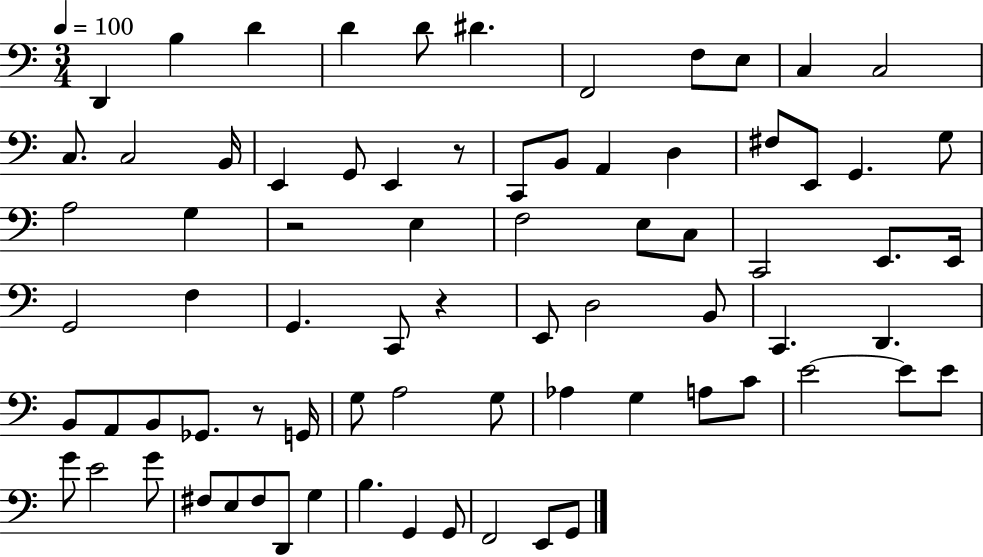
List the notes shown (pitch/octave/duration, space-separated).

D2/q B3/q D4/q D4/q D4/e D#4/q. F2/h F3/e E3/e C3/q C3/h C3/e. C3/h B2/s E2/q G2/e E2/q R/e C2/e B2/e A2/q D3/q F#3/e E2/e G2/q. G3/e A3/h G3/q R/h E3/q F3/h E3/e C3/e C2/h E2/e. E2/s G2/h F3/q G2/q. C2/e R/q E2/e D3/h B2/e C2/q. D2/q. B2/e A2/e B2/e Gb2/e. R/e G2/s G3/e A3/h G3/e Ab3/q G3/q A3/e C4/e E4/h E4/e E4/e G4/e E4/h G4/e F#3/e E3/e F#3/e D2/e G3/q B3/q. G2/q G2/e F2/h E2/e G2/e